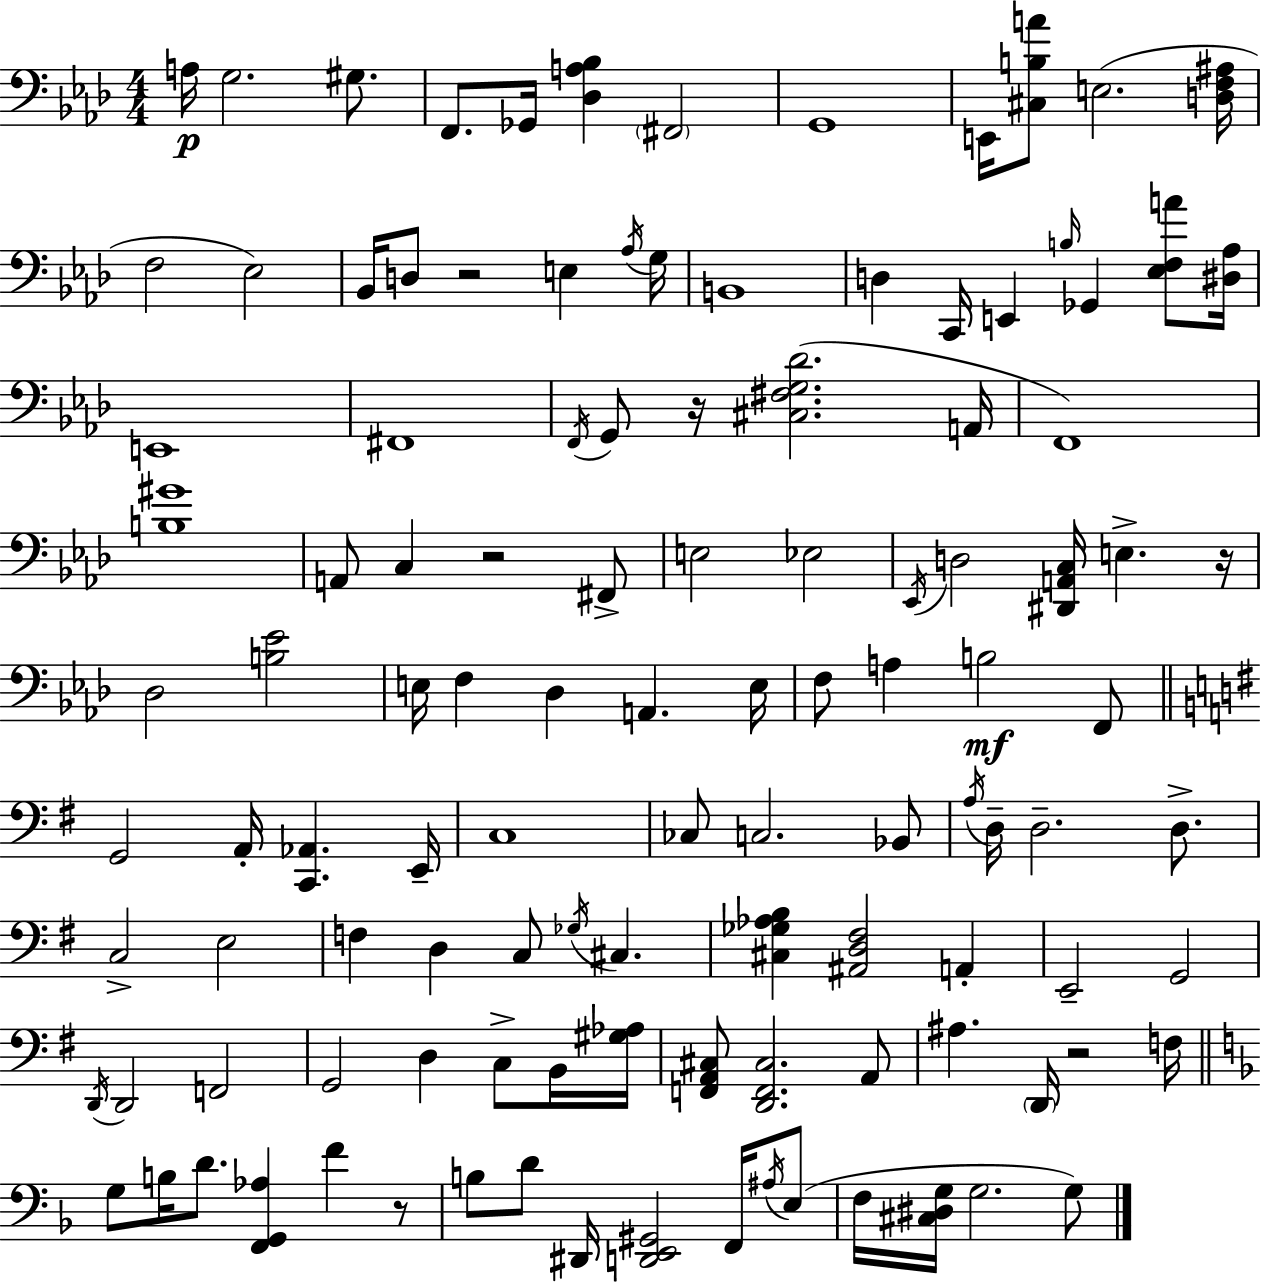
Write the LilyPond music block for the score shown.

{
  \clef bass
  \numericTimeSignature
  \time 4/4
  \key f \minor
  a16\p g2. gis8. | f,8. ges,16 <des a bes>4 \parenthesize fis,2 | g,1 | e,16 <cis b a'>8 e2.( <d f ais>16 | \break f2 ees2) | bes,16 d8 r2 e4 \acciaccatura { aes16 } g16 | b,1 | d4 c,16 e,4 \grace { b16 } ges,4 <ees f a'>8 <dis aes>16 | \break e,1 | fis,1 | \acciaccatura { f,16 } g,8 r16 <cis fis g des'>2.( a,16 | f,1) | \break <b gis'>1 | a,8 c4 r2 fis,8-> | e2 ees2 | \acciaccatura { ees,16 } d2 <dis, a, c>16 e4.-> r16 | \break des2 <b ees'>2 | e16 f4 des4 a,4. e16 | f8 a4 b2\mf f,8 | \bar "||" \break \key g \major g,2 a,16-. <c, aes,>4. e,16-- | c1 | ces8 c2. bes,8 | \acciaccatura { a16 } d16-- d2.-- d8.-> | \break c2-> e2 | f4 d4 c8 \acciaccatura { ges16 } cis4. | <cis ges aes b>4 <ais, d fis>2 a,4-. | e,2-- g,2 | \break \acciaccatura { d,16 } d,2 f,2 | g,2 d4 c8-> b,16 <gis aes>16 | <f, a, cis>8 <d, f, cis>2. a,8 | ais4. \parenthesize d,16 r2 f16 | \break \bar "||" \break \key f \major g8 b16 d'8. <f, g, aes>4 f'4 r8 | b8 d'8 dis,16 <d, e, gis,>2 f,16 \acciaccatura { ais16 }( e8 | f16 <cis dis g>16 g2. g8) | \bar "|."
}